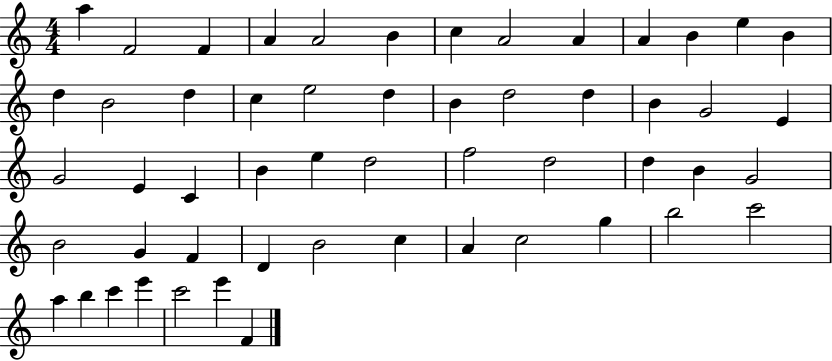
A5/q F4/h F4/q A4/q A4/h B4/q C5/q A4/h A4/q A4/q B4/q E5/q B4/q D5/q B4/h D5/q C5/q E5/h D5/q B4/q D5/h D5/q B4/q G4/h E4/q G4/h E4/q C4/q B4/q E5/q D5/h F5/h D5/h D5/q B4/q G4/h B4/h G4/q F4/q D4/q B4/h C5/q A4/q C5/h G5/q B5/h C6/h A5/q B5/q C6/q E6/q C6/h E6/q F4/q